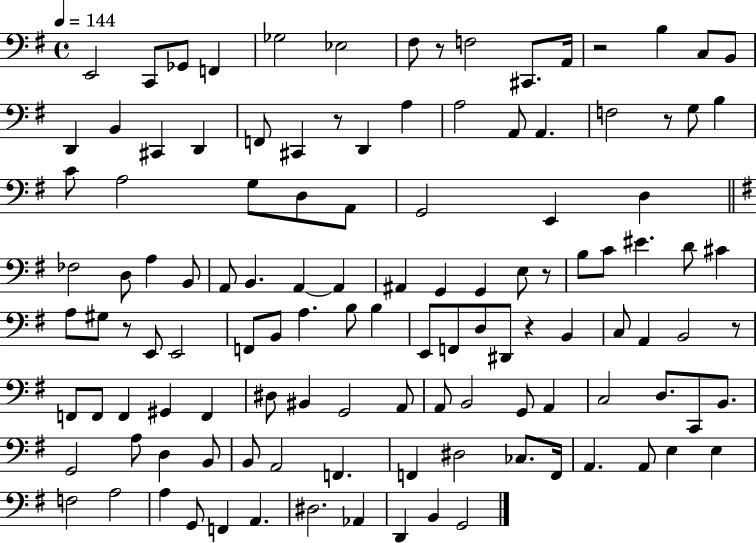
{
  \clef bass
  \time 4/4
  \defaultTimeSignature
  \key g \major
  \tempo 4 = 144
  e,2 c,8 ges,8 f,4 | ges2 ees2 | fis8 r8 f2 cis,8. a,16 | r2 b4 c8 b,8 | \break d,4 b,4 cis,4 d,4 | f,8 cis,4 r8 d,4 a4 | a2 a,8 a,4. | f2 r8 g8 b4 | \break c'8 a2 g8 d8 a,8 | g,2 e,4 d4 | \bar "||" \break \key g \major fes2 d8 a4 b,8 | a,8 b,4. a,4~ a,4 | ais,4 g,4 g,4 e8 r8 | b8 c'8 eis'4. d'8 cis'4 | \break a8 gis8 r8 e,8 e,2 | f,8 b,8 a4. b8 b4 | e,8 f,8 d8 dis,8 r4 b,4 | c8 a,4 b,2 r8 | \break f,8 f,8 f,4 gis,4 f,4 | dis8 bis,4 g,2 a,8 | a,8 b,2 g,8 a,4 | c2 d8. c,8 b,8. | \break g,2 a8 d4 b,8 | b,8 a,2 f,4. | f,4 dis2 ces8. f,16 | a,4. a,8 e4 e4 | \break f2 a2 | a4 g,8 f,4 a,4. | dis2. aes,4 | d,4 b,4 g,2 | \break \bar "|."
}